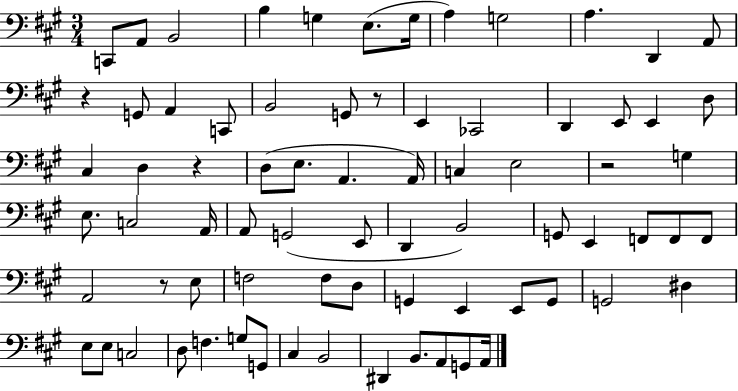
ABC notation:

X:1
T:
M:3/4
L:1/8
K:A clef=bass
=C,, A,, B,,4 | B,2 =G,2 (E,3/2 =G,/2 | A,2) =G,4 | A,3 D,,2 A,, |
z2 =G,, A,,2 =C,, | B,,4 =G,, z | E,,2 _C,,4 | D,,2 E,, E,,2 D, |
C,2 D,2 z2 | (D, E,3/2 A,,3 A,,/2) | =C,2 E,4 | z4 =G,2 |
E,3/2 =C,4 A,,/2 | A,, (=G,,4 E,, | D,,2 B,,4) | =G,, E,,2 =F,, =F,, =F,, |
A,,4 z E, | =F,4 =F, D, | =G,,2 E,,2 E,, =G,, | =G,,4 ^D,2 |
E, E, =C,4 | D, =F,3 =G, =G,, | C,2 B,,4 | ^D,,2 B,,3/2 A,, =G,, A,,/2 |]